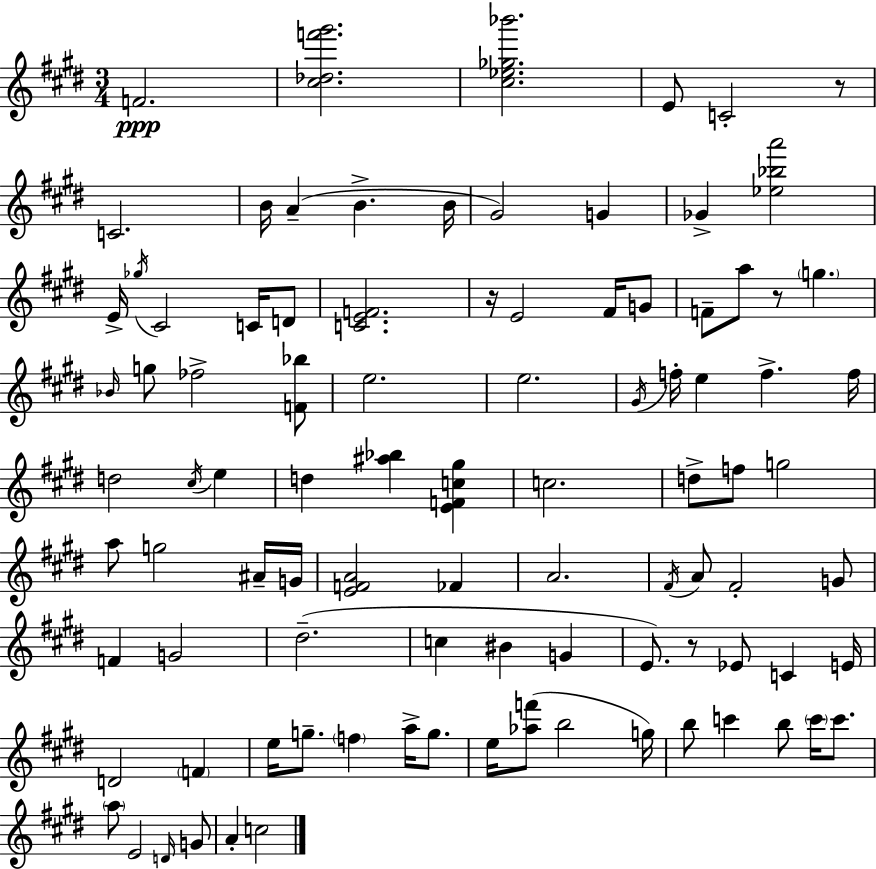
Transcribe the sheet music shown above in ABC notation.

X:1
T:
M:3/4
L:1/8
K:E
!ppp!=F6 | [c_d=f'g']6 | [c_e_g_b']6 | E .=C4 z |
=C6 | B/2 (!tenuto!A2 !accent!B3 B/2 | G4) =G2 | !accent!_G2 [_e_ba']4 |
!accent!E/2 {/_g/2} C4 =C/2 =D | [=CE=F]6 | z/2 E4 F/2 =G | !tenuto!=F a z =g3 |
{_B/2} =g !accent!_f4 [=F_b] | e6 | e6 | {/G/2} .=f/2 e2 !accent!=f3 =f/2 |
=d4 {/c/2} e2 | =d2 [^a_b]2 [E=F=cg]2 | =c6 | !accent!=d =f =g4 |
a =g4 !tenuto!^A/2 =G/2 | [E=FA]4 _F2 | A6 | {/F/2} A .F4 =G |
=F2 =G4 | (!tenuto!d6 | =c2 ^B2 =G2 | E3/2) z _E =C2 =E/2 |
=D4 =F2 | e/2 !tenuto!=g3/2 =f2 !accent!a/2 =g3/2 | e/2 ([_a=f'] b4 =g/2) | b =c'2 b =c'/2 =c'3/2 |
a E4 {=D/2} =G | .A2 =c4 |]